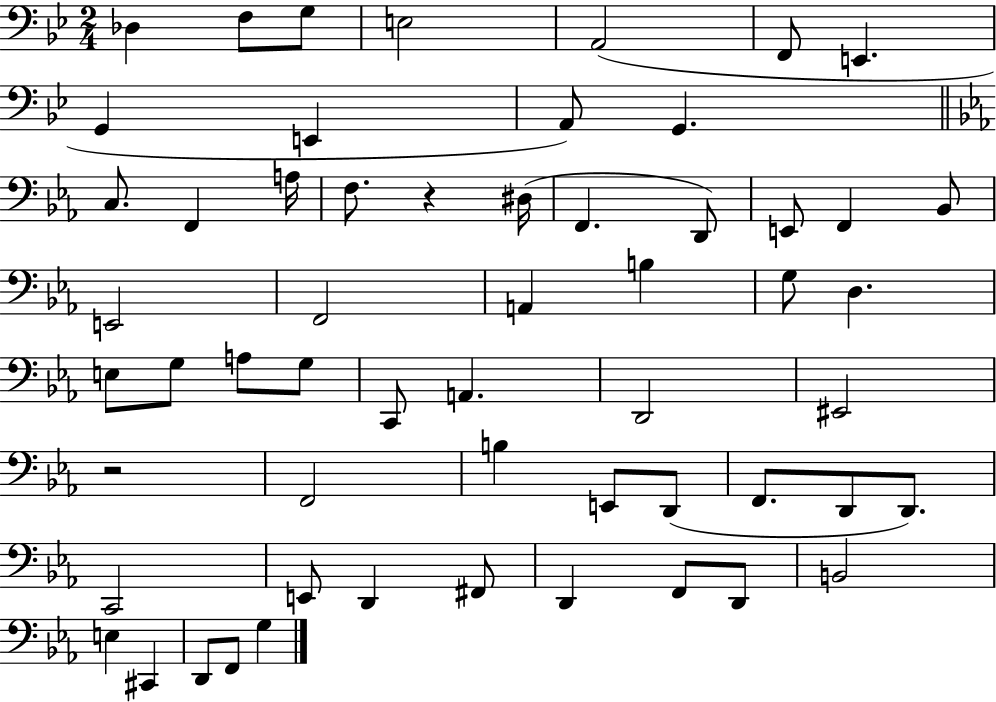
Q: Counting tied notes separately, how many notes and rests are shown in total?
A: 57